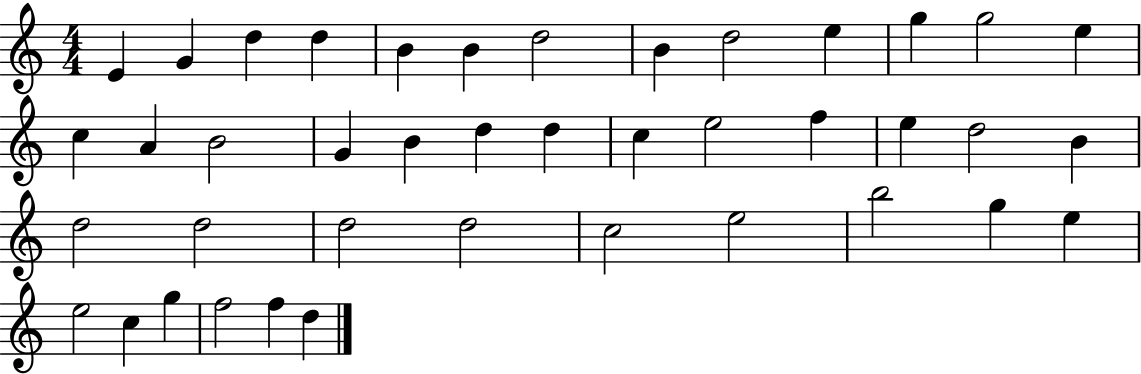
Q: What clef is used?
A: treble